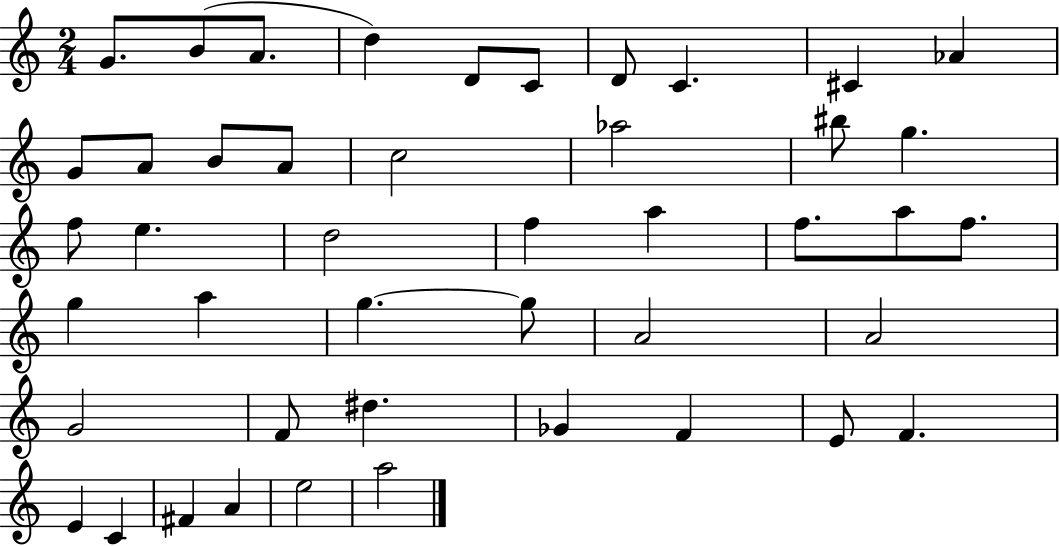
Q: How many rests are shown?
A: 0